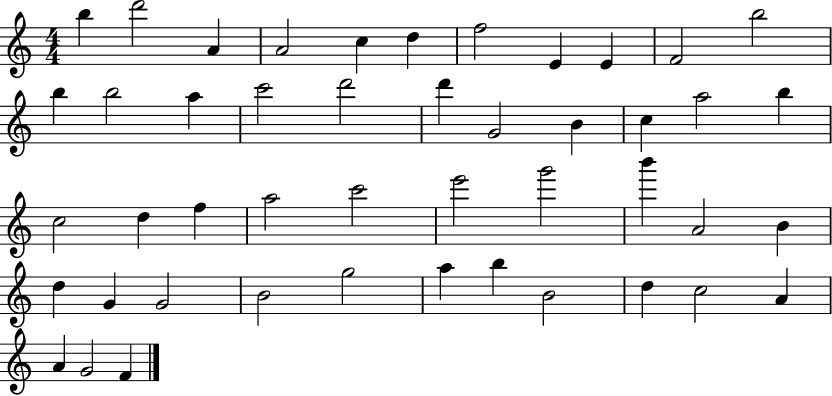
{
  \clef treble
  \numericTimeSignature
  \time 4/4
  \key c \major
  b''4 d'''2 a'4 | a'2 c''4 d''4 | f''2 e'4 e'4 | f'2 b''2 | \break b''4 b''2 a''4 | c'''2 d'''2 | d'''4 g'2 b'4 | c''4 a''2 b''4 | \break c''2 d''4 f''4 | a''2 c'''2 | e'''2 g'''2 | b'''4 a'2 b'4 | \break d''4 g'4 g'2 | b'2 g''2 | a''4 b''4 b'2 | d''4 c''2 a'4 | \break a'4 g'2 f'4 | \bar "|."
}